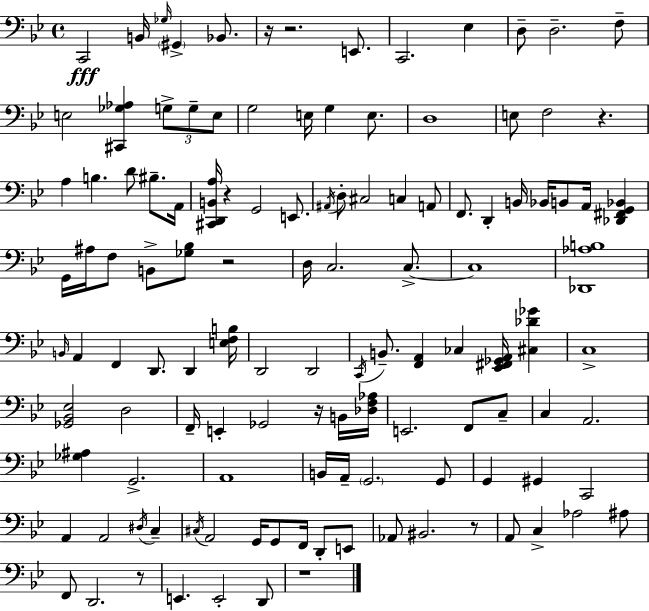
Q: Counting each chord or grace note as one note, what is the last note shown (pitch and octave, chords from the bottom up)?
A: D2